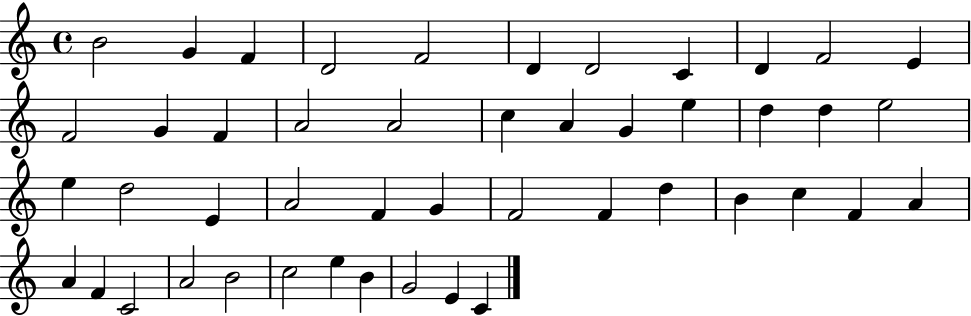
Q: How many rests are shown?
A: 0